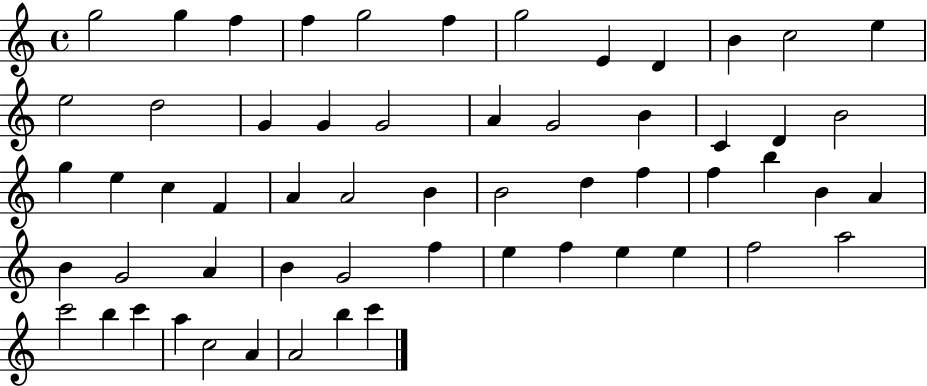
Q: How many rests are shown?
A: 0